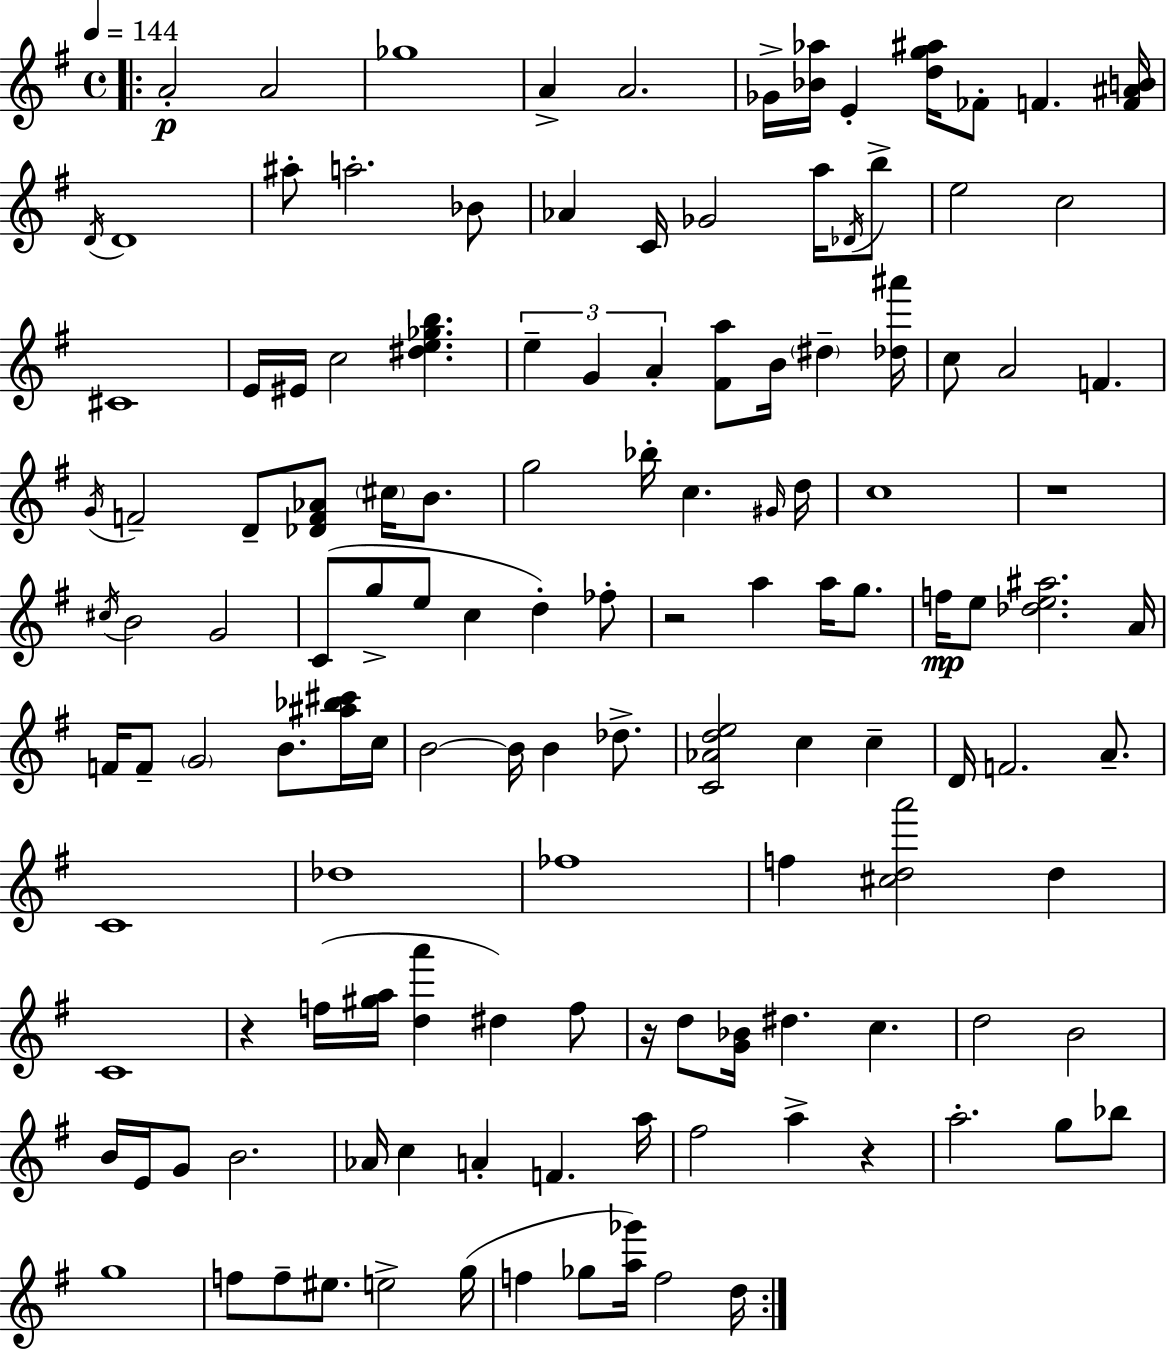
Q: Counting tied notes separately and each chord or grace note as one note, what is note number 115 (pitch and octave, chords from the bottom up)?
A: G5